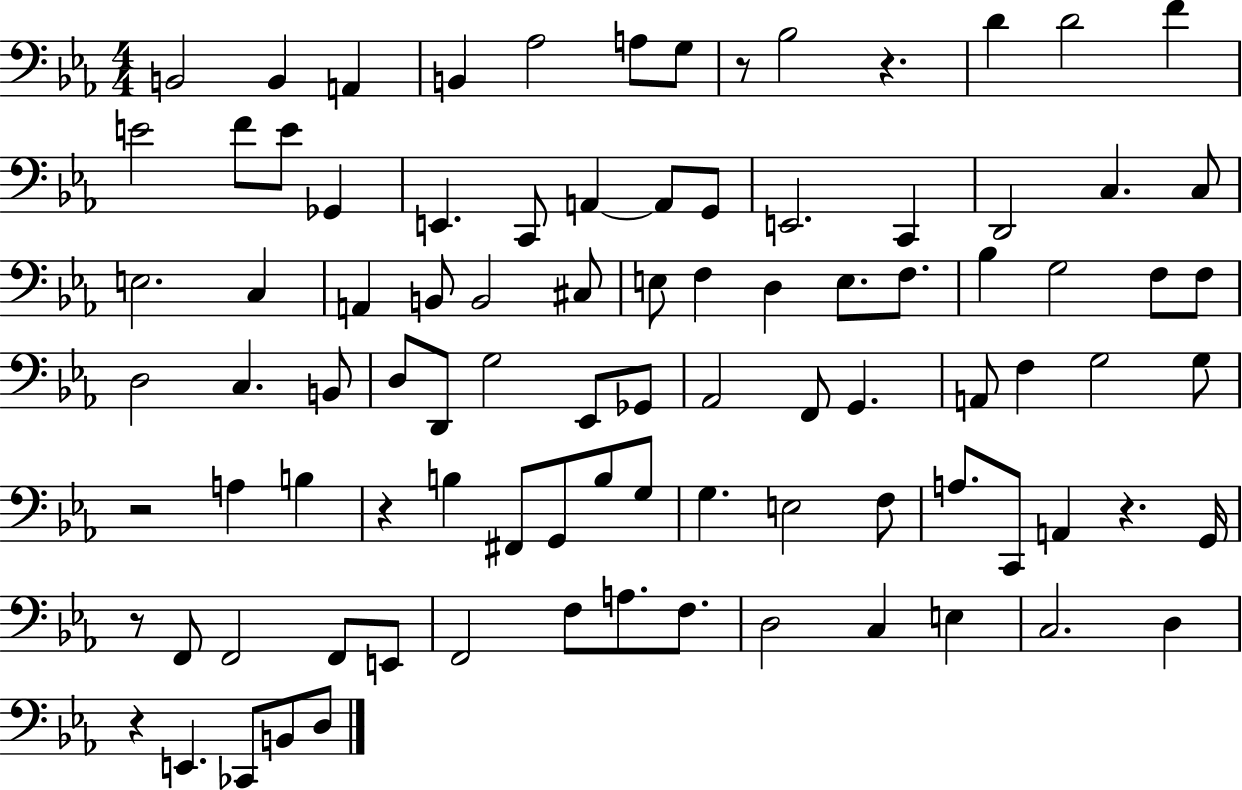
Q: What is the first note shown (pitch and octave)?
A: B2